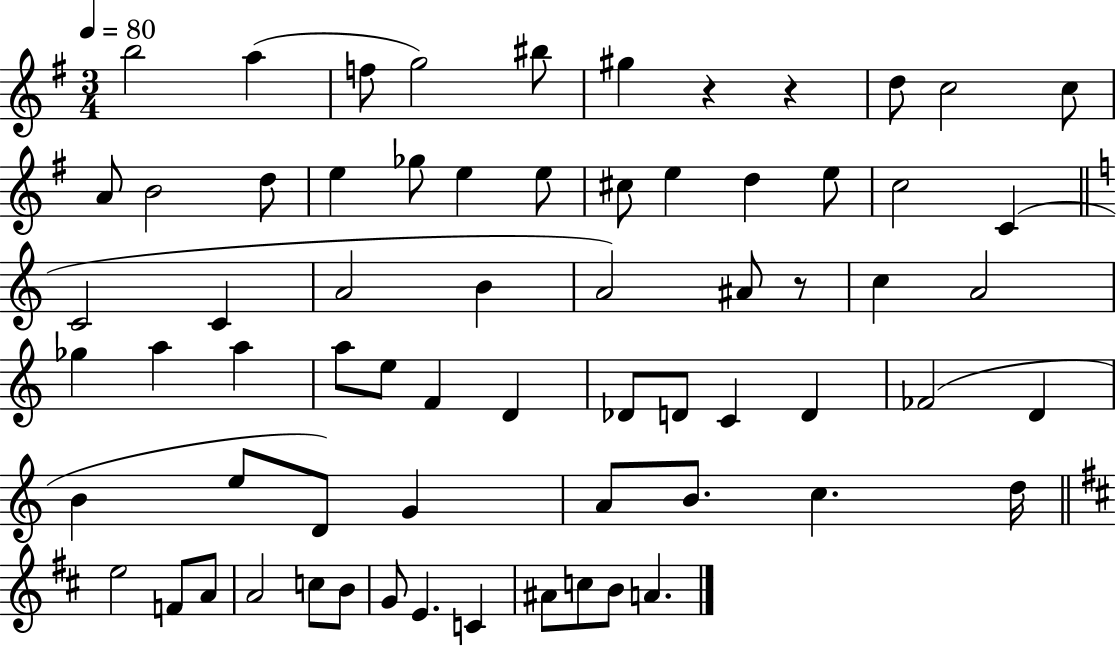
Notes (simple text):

B5/h A5/q F5/e G5/h B#5/e G#5/q R/q R/q D5/e C5/h C5/e A4/e B4/h D5/e E5/q Gb5/e E5/q E5/e C#5/e E5/q D5/q E5/e C5/h C4/q C4/h C4/q A4/h B4/q A4/h A#4/e R/e C5/q A4/h Gb5/q A5/q A5/q A5/e E5/e F4/q D4/q Db4/e D4/e C4/q D4/q Fb4/h D4/q B4/q E5/e D4/e G4/q A4/e B4/e. C5/q. D5/s E5/h F4/e A4/e A4/h C5/e B4/e G4/e E4/q. C4/q A#4/e C5/e B4/e A4/q.